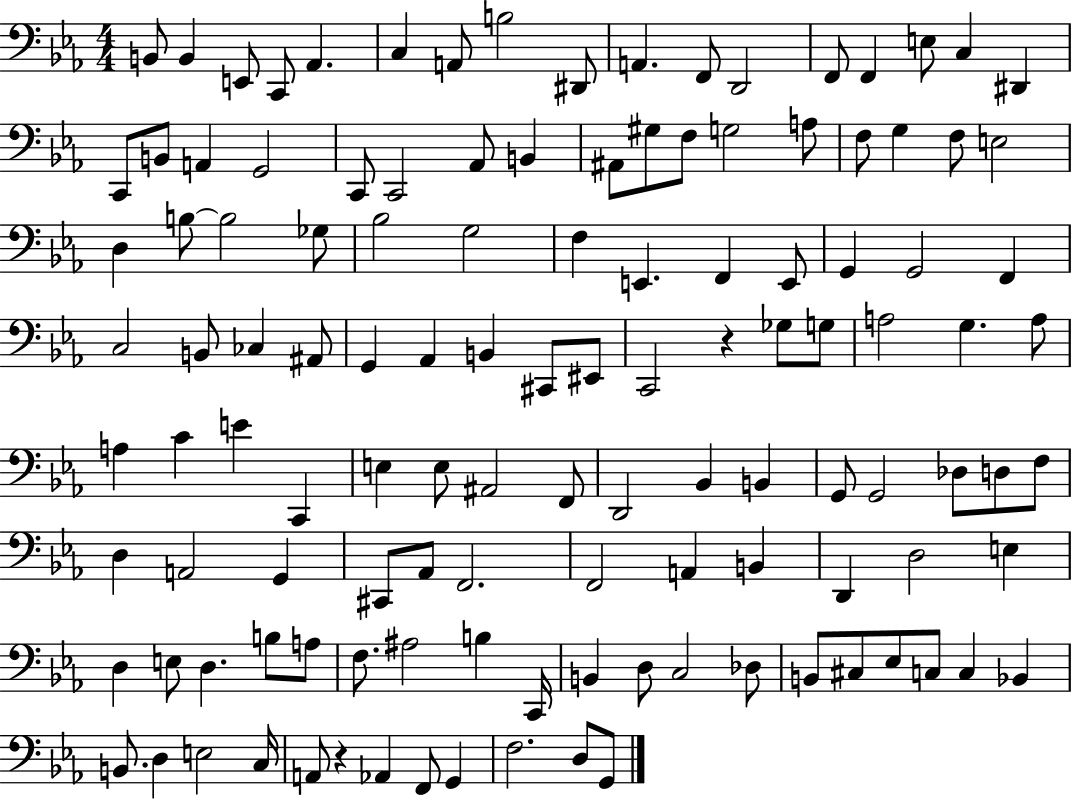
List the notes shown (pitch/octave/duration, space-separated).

B2/e B2/q E2/e C2/e Ab2/q. C3/q A2/e B3/h D#2/e A2/q. F2/e D2/h F2/e F2/q E3/e C3/q D#2/q C2/e B2/e A2/q G2/h C2/e C2/h Ab2/e B2/q A#2/e G#3/e F3/e G3/h A3/e F3/e G3/q F3/e E3/h D3/q B3/e B3/h Gb3/e Bb3/h G3/h F3/q E2/q. F2/q E2/e G2/q G2/h F2/q C3/h B2/e Cb3/q A#2/e G2/q Ab2/q B2/q C#2/e E#2/e C2/h R/q Gb3/e G3/e A3/h G3/q. A3/e A3/q C4/q E4/q C2/q E3/q E3/e A#2/h F2/e D2/h Bb2/q B2/q G2/e G2/h Db3/e D3/e F3/e D3/q A2/h G2/q C#2/e Ab2/e F2/h. F2/h A2/q B2/q D2/q D3/h E3/q D3/q E3/e D3/q. B3/e A3/e F3/e. A#3/h B3/q C2/s B2/q D3/e C3/h Db3/e B2/e C#3/e Eb3/e C3/e C3/q Bb2/q B2/e. D3/q E3/h C3/s A2/e R/q Ab2/q F2/e G2/q F3/h. D3/e G2/e